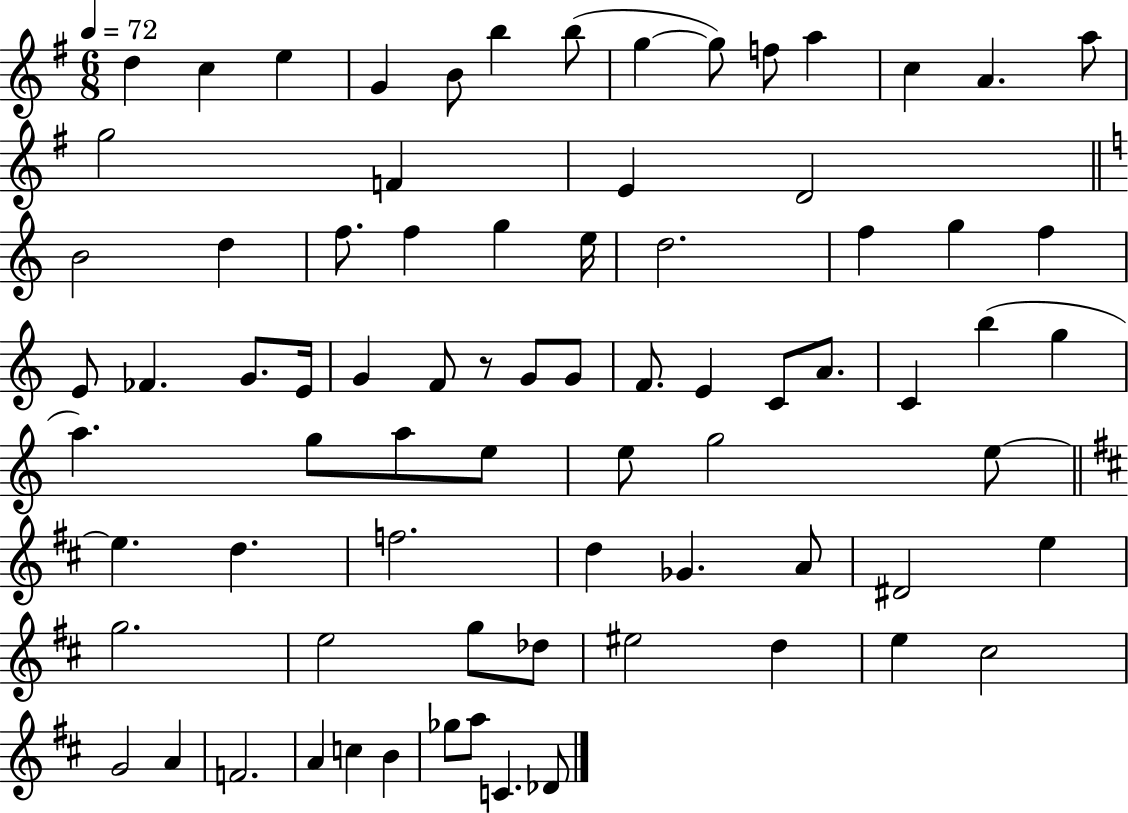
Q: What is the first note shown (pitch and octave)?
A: D5